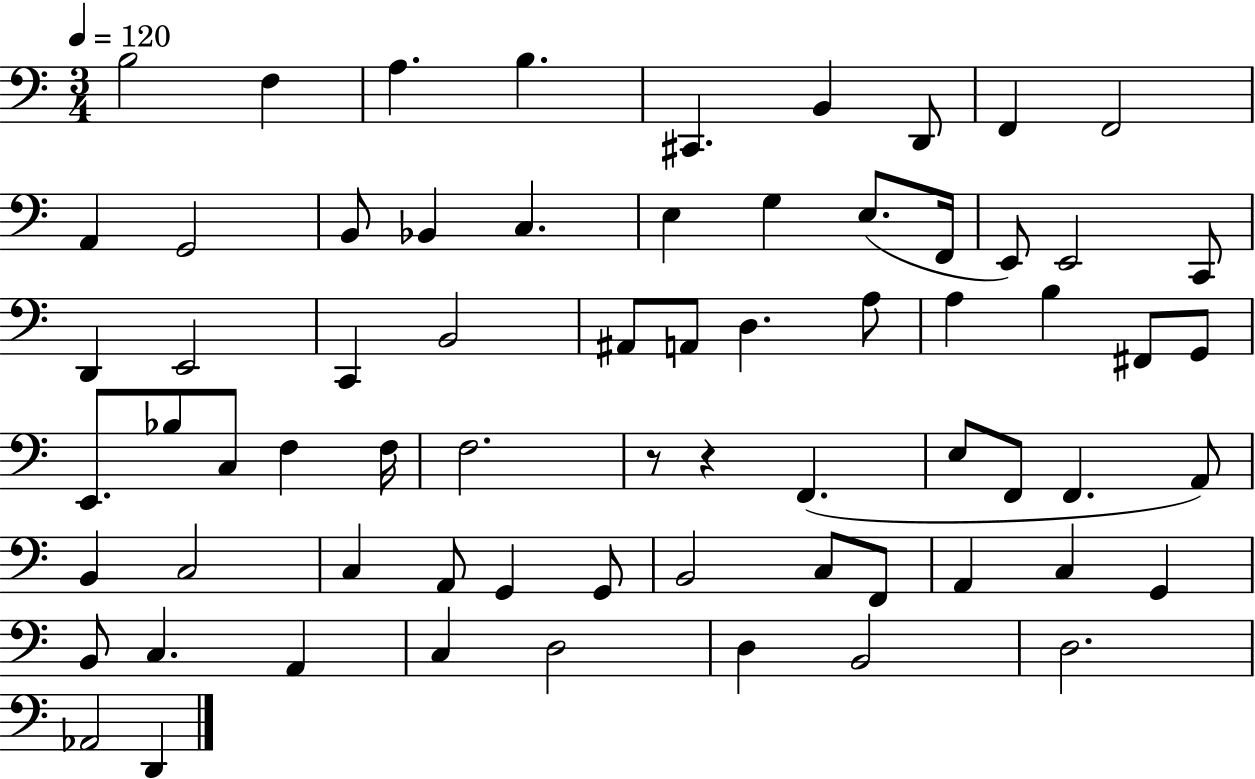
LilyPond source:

{
  \clef bass
  \numericTimeSignature
  \time 3/4
  \key c \major
  \tempo 4 = 120
  b2 f4 | a4. b4. | cis,4. b,4 d,8 | f,4 f,2 | \break a,4 g,2 | b,8 bes,4 c4. | e4 g4 e8.( f,16 | e,8) e,2 c,8 | \break d,4 e,2 | c,4 b,2 | ais,8 a,8 d4. a8 | a4 b4 fis,8 g,8 | \break e,8. bes8 c8 f4 f16 | f2. | r8 r4 f,4.( | e8 f,8 f,4. a,8) | \break b,4 c2 | c4 a,8 g,4 g,8 | b,2 c8 f,8 | a,4 c4 g,4 | \break b,8 c4. a,4 | c4 d2 | d4 b,2 | d2. | \break aes,2 d,4 | \bar "|."
}